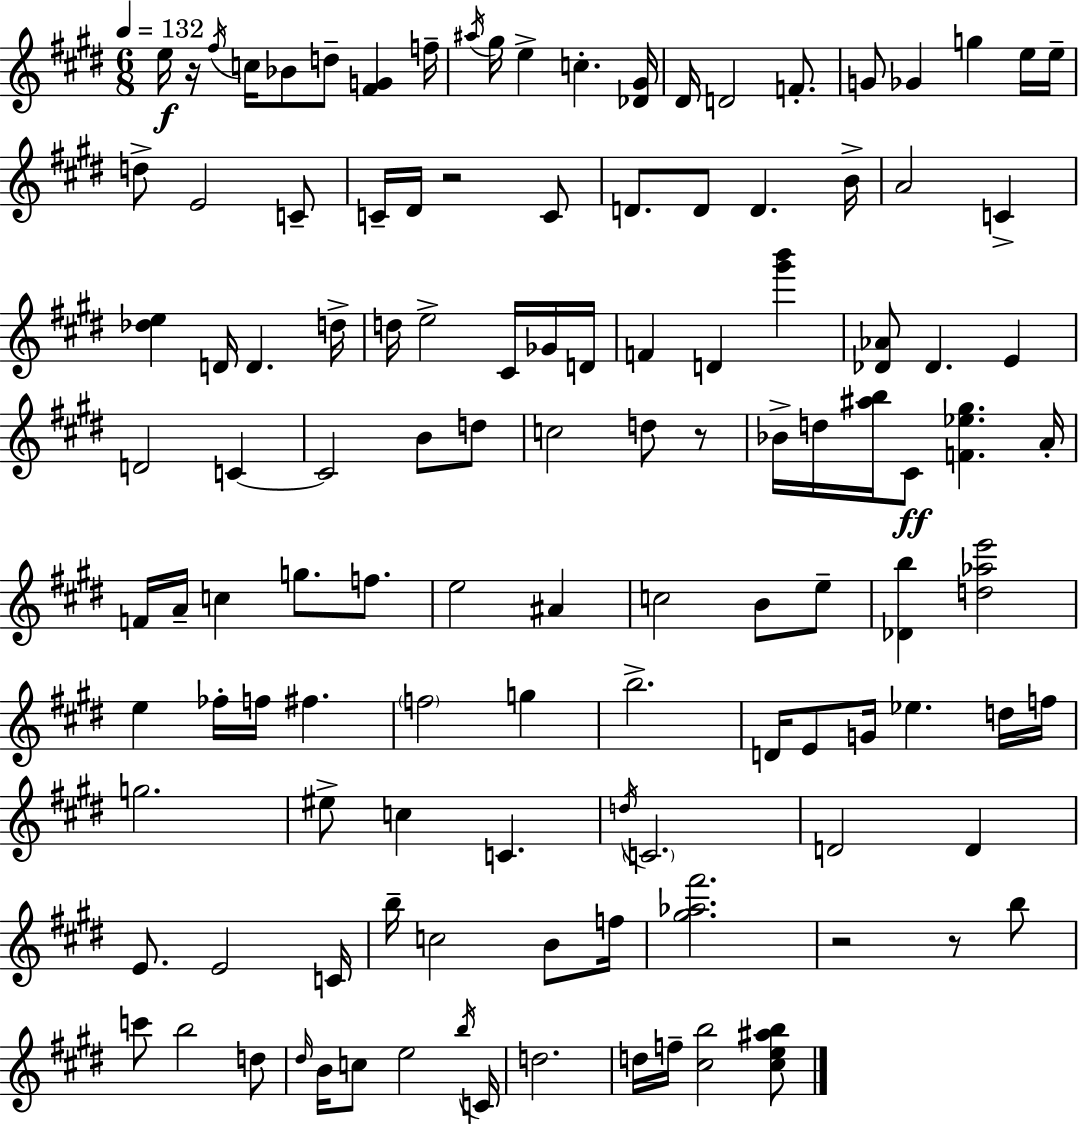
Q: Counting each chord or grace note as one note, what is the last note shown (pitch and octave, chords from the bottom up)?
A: [C#5,E5,A#5,B5]